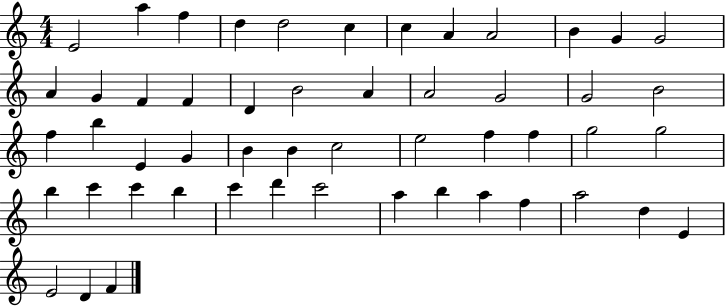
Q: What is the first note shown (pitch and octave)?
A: E4